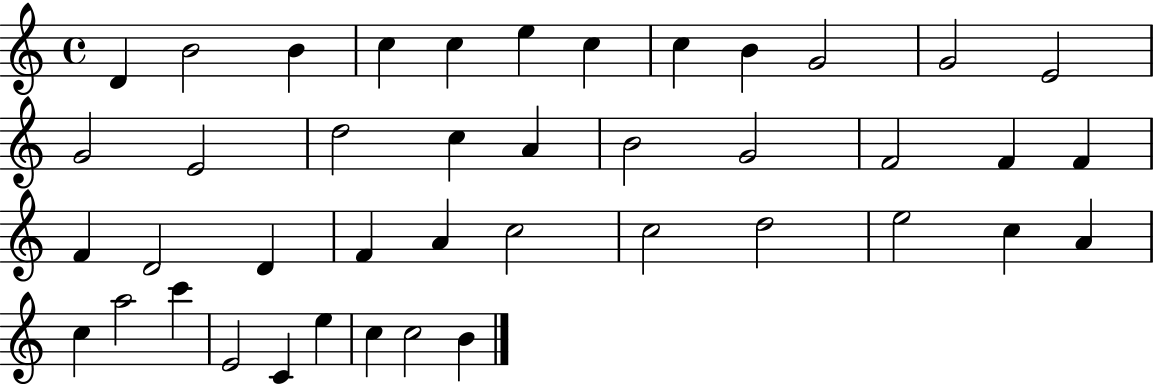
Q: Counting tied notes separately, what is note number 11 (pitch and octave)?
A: G4